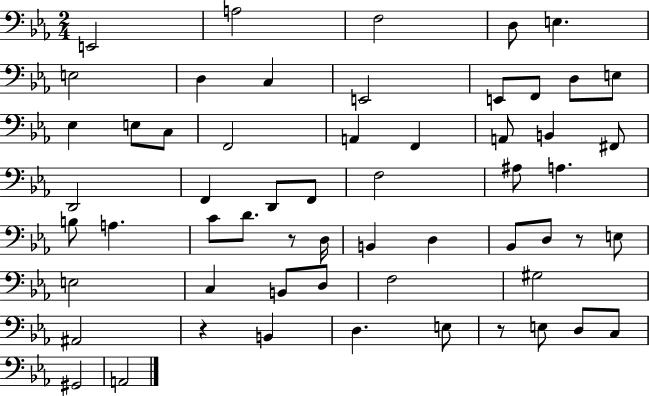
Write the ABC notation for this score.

X:1
T:
M:2/4
L:1/8
K:Eb clef=bass
=E,,4 | =A,4 | F,4 | D, =E,3 |
=E,4 | D,2 C,2 | =E,,4 | =E,, F,, D, =E, |
E,2 =E, C, | F,,4 | =A,,2 F,,2 | =A,, =B,,2 ^F,, |
D,,4 | F,,2 D,, F,, | F,4 | ^A, =A,3 |
=B, =A,3 | C D3/2 z D,/2 | =B,,2 D,2 | B,, D, z =E, |
=E,4 | C,2 =B,, D, | F,4 | ^G,4 |
^A,,4 | z2 =B,,2 | D,3 =E, | z =E, D, C, |
^G,,4 | =A,,4 |]